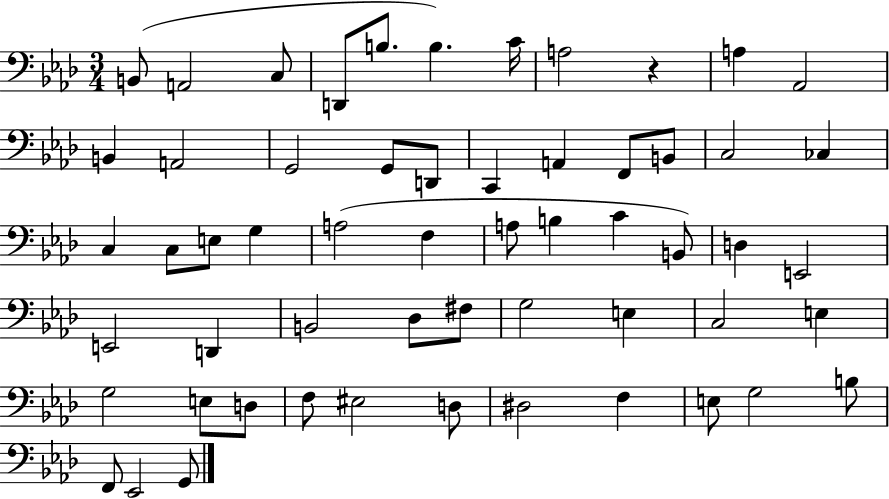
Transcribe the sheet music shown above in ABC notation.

X:1
T:
M:3/4
L:1/8
K:Ab clef=bass
(=B,, =A,,4 C, | =D,, =B,3/2 =B,3) C/2 | =A,4 z2 | =A,2 _A,,4 |
=B,,2 =A,,4 | G,,4 G,, =D,, | C,,2 =A,,2 F,, =B,, | C,4 _C,2 |
C,2 C, =E, G,2 | (=A,4 F,2 | =A, =B,2 C2 =B,,) | =D,2 =E,,4 |
=E,,4 =D,,2 | =B,,4 D, ^F, | G,4 =E,2 | C,4 =E,2 |
G,4 =E, =D, | F, ^E,4 =D, | ^D,4 F,2 | =E, G,4 =B, |
F,, E,,4 G,, |]